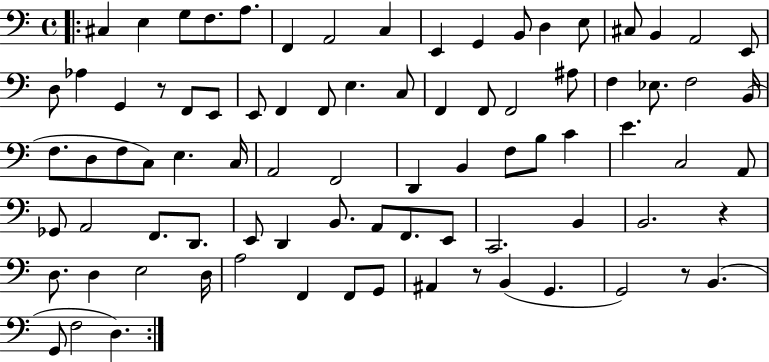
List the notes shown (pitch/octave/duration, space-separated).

C#3/q E3/q G3/e F3/e. A3/e. F2/q A2/h C3/q E2/q G2/q B2/e D3/q E3/e C#3/e B2/q A2/h E2/e D3/e Ab3/q G2/q R/e F2/e E2/e E2/e F2/q F2/e E3/q. C3/e F2/q F2/e F2/h A#3/e F3/q Eb3/e. F3/h B2/s F3/e. D3/e F3/e C3/e E3/q. C3/s A2/h F2/h D2/q B2/q F3/e B3/e C4/q E4/q. C3/h A2/e Gb2/e A2/h F2/e. D2/e. E2/e D2/q B2/e. A2/e F2/e. E2/e C2/h. B2/q B2/h. R/q D3/e. D3/q E3/h D3/s A3/h F2/q F2/e G2/e A#2/q R/e B2/q G2/q. G2/h R/e B2/q. G2/e F3/h D3/q.